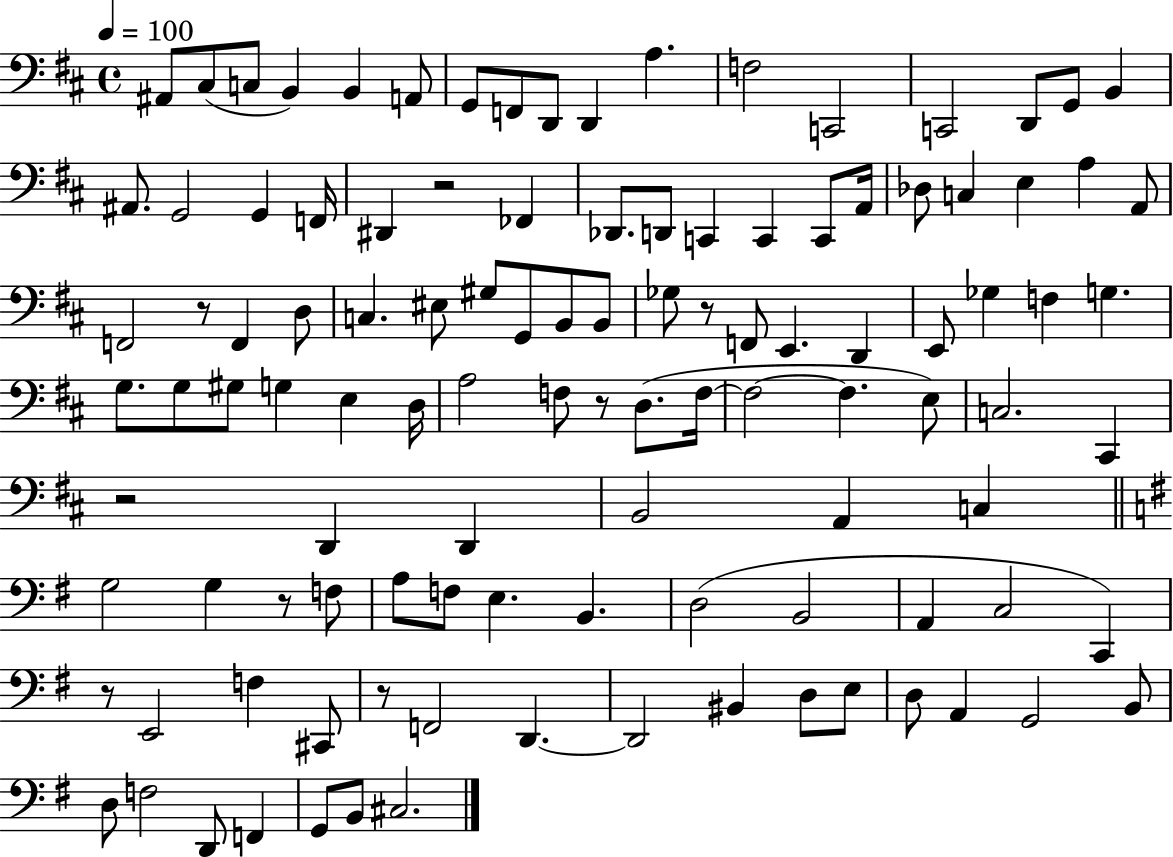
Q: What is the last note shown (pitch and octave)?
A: C#3